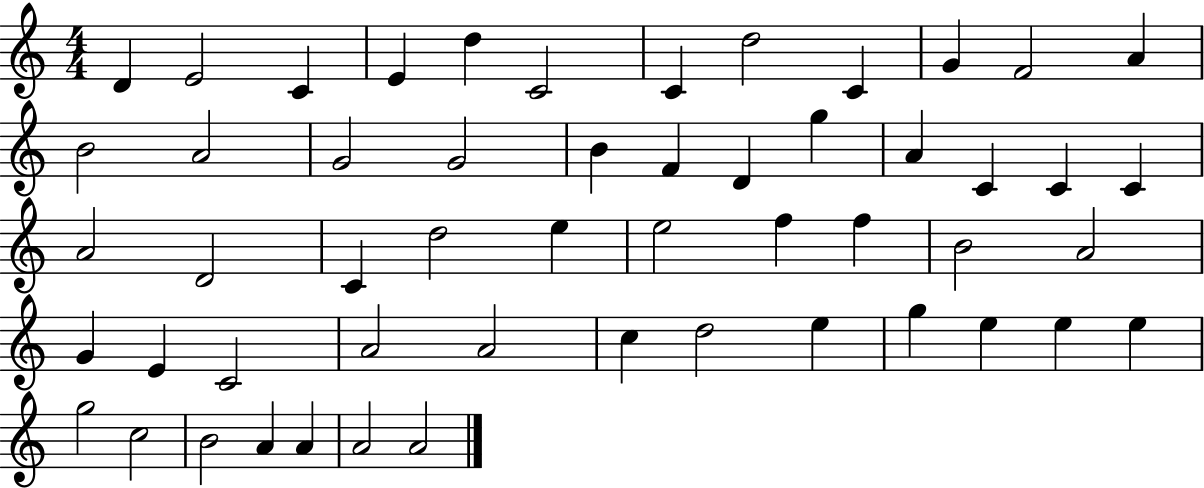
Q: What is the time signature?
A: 4/4